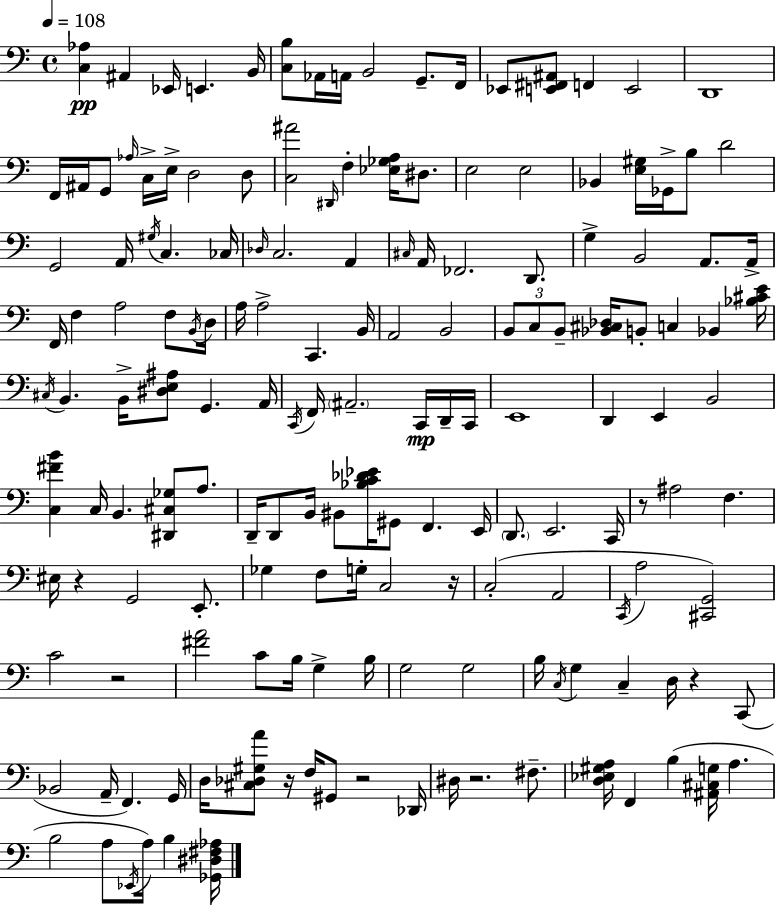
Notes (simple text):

[C3,Ab3]/q A#2/q Eb2/s E2/q. B2/s [C3,B3]/e Ab2/s A2/s B2/h G2/e. F2/s Eb2/e [E2,F#2,A#2]/e F2/q E2/h D2/w F2/s A#2/s G2/e {Ab3/s} C3/s E3/s D3/h D3/e [C3,A#4]/h {D#2/s} F3/q [Eb3,Gb3,A3]/s D#3/e. E3/h E3/h Bb2/q [E3,G#3]/s Gb2/s B3/e D4/h G2/h A2/s {G#3/s} C3/q. Cb3/s {Db3/s} C3/h. A2/q {C#3/s} A2/s Fb2/h. D2/e. G3/q B2/h A2/e. A2/s F2/s F3/q A3/h F3/e {B2/s} D3/s A3/s A3/h C2/q. B2/s A2/h B2/h 3(B2/e C3/e B2/e) [Bb2,C#3,Db3]/s B2/e C3/q Bb2/q [Bb3,C#4,E4]/s {C#3/s} B2/q. B2/s [D#3,E3,A#3]/e G2/q. A2/s {C2/s} F2/s A#2/h. C2/s D2/s C2/s E2/w D2/q E2/q B2/h [C3,F#4,B4]/q C3/s B2/q. [D#2,C#3,Gb3]/e A3/e. D2/s D2/e B2/s B#2/e [Bb3,C4,Db4,Eb4]/s G#2/e F2/q. E2/s D2/e. E2/h. C2/s R/e A#3/h F3/q. E#3/s R/q G2/h E2/e. Gb3/q F3/e G3/s C3/h R/s C3/h A2/h {C2/s} A3/h [C#2,G2]/h C4/h R/h [F#4,A4]/h C4/e B3/s G3/q B3/s G3/h G3/h B3/s {C3/s} G3/q C3/q D3/s R/q C2/e Bb2/h A2/s F2/q. G2/s D3/s [C#3,Db3,G#3,A4]/e R/s F3/s G#2/e R/h Db2/s D#3/s R/h. F#3/e. [D3,Eb3,G#3,A3]/s F2/q B3/q [A#2,C#3,G3]/s A3/q. B3/h A3/e {Eb2/s} A3/s B3/q [Gb2,D#3,F#3,Ab3]/s